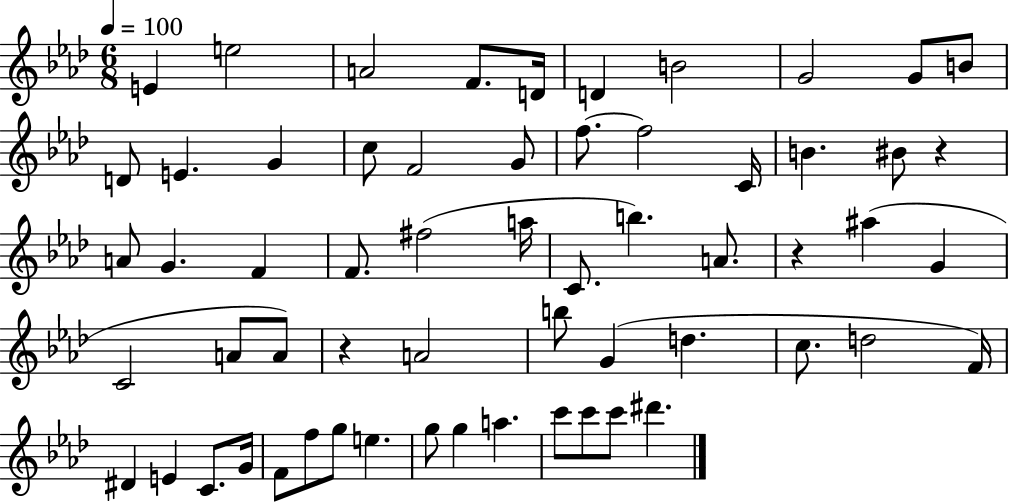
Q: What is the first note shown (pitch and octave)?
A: E4